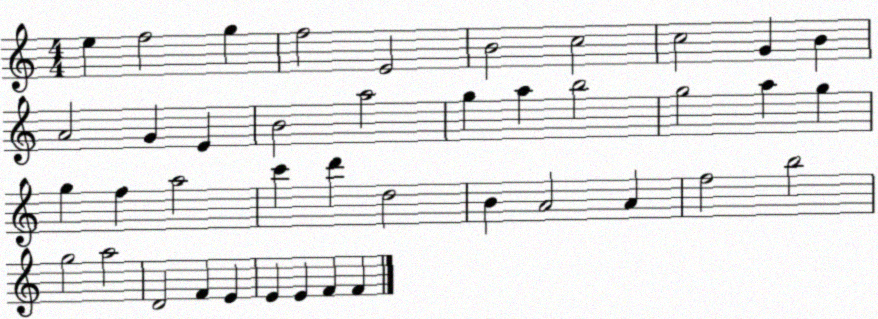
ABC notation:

X:1
T:
M:4/4
L:1/8
K:C
e2 f4 g2 | f4 E4 | B4 c4 | c4 G2 B2 |
A4 G2 E2 | B4 a4 | g2 a2 b4 | g4 a2 g2 |
g2 f2 a4 | c'2 d'2 d4 | B2 A4 A2 | f4 b4 |
g4 a4 | D4 F2 E2 | E2 E2 F2 F2 |]